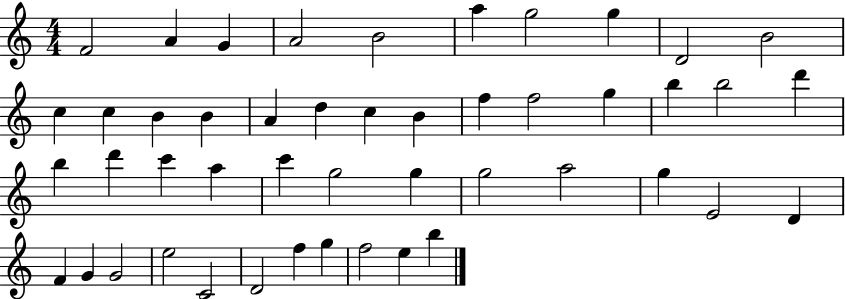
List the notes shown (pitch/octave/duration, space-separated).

F4/h A4/q G4/q A4/h B4/h A5/q G5/h G5/q D4/h B4/h C5/q C5/q B4/q B4/q A4/q D5/q C5/q B4/q F5/q F5/h G5/q B5/q B5/h D6/q B5/q D6/q C6/q A5/q C6/q G5/h G5/q G5/h A5/h G5/q E4/h D4/q F4/q G4/q G4/h E5/h C4/h D4/h F5/q G5/q F5/h E5/q B5/q